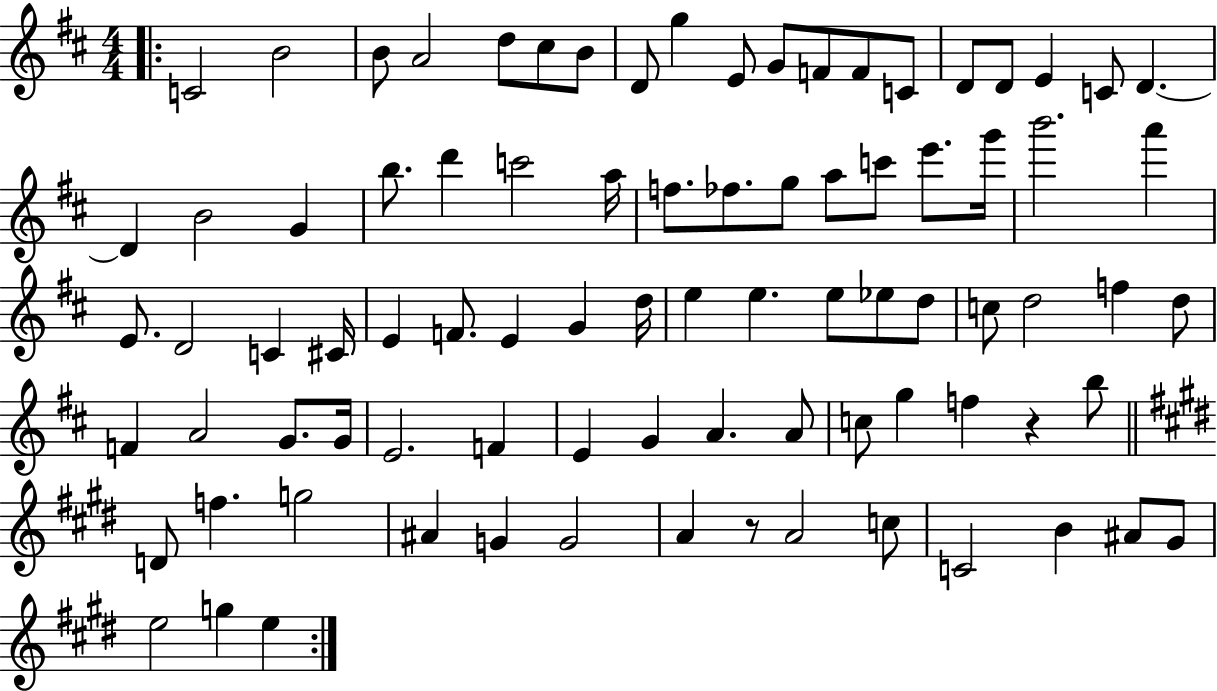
{
  \clef treble
  \numericTimeSignature
  \time 4/4
  \key d \major
  \repeat volta 2 { \bar ".|:" c'2 b'2 | b'8 a'2 d''8 cis''8 b'8 | d'8 g''4 e'8 g'8 f'8 f'8 c'8 | d'8 d'8 e'4 c'8 d'4.~ | \break d'4 b'2 g'4 | b''8. d'''4 c'''2 a''16 | f''8. fes''8. g''8 a''8 c'''8 e'''8. g'''16 | b'''2. a'''4 | \break e'8. d'2 c'4 cis'16 | e'4 f'8. e'4 g'4 d''16 | e''4 e''4. e''8 ees''8 d''8 | c''8 d''2 f''4 d''8 | \break f'4 a'2 g'8. g'16 | e'2. f'4 | e'4 g'4 a'4. a'8 | c''8 g''4 f''4 r4 b''8 | \break \bar "||" \break \key e \major d'8 f''4. g''2 | ais'4 g'4 g'2 | a'4 r8 a'2 c''8 | c'2 b'4 ais'8 gis'8 | \break e''2 g''4 e''4 | }
}